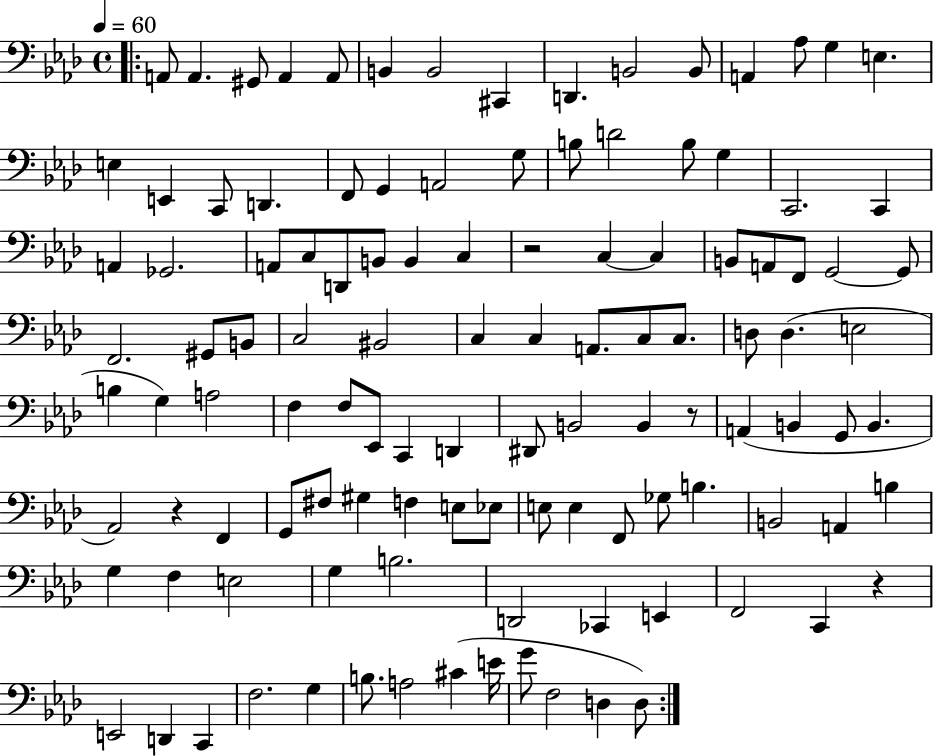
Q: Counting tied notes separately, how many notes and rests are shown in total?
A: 115